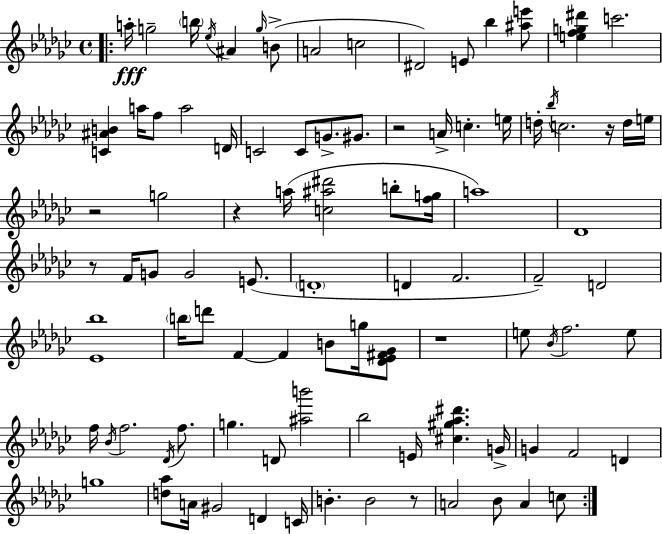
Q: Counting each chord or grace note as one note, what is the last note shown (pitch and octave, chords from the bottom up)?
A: C5